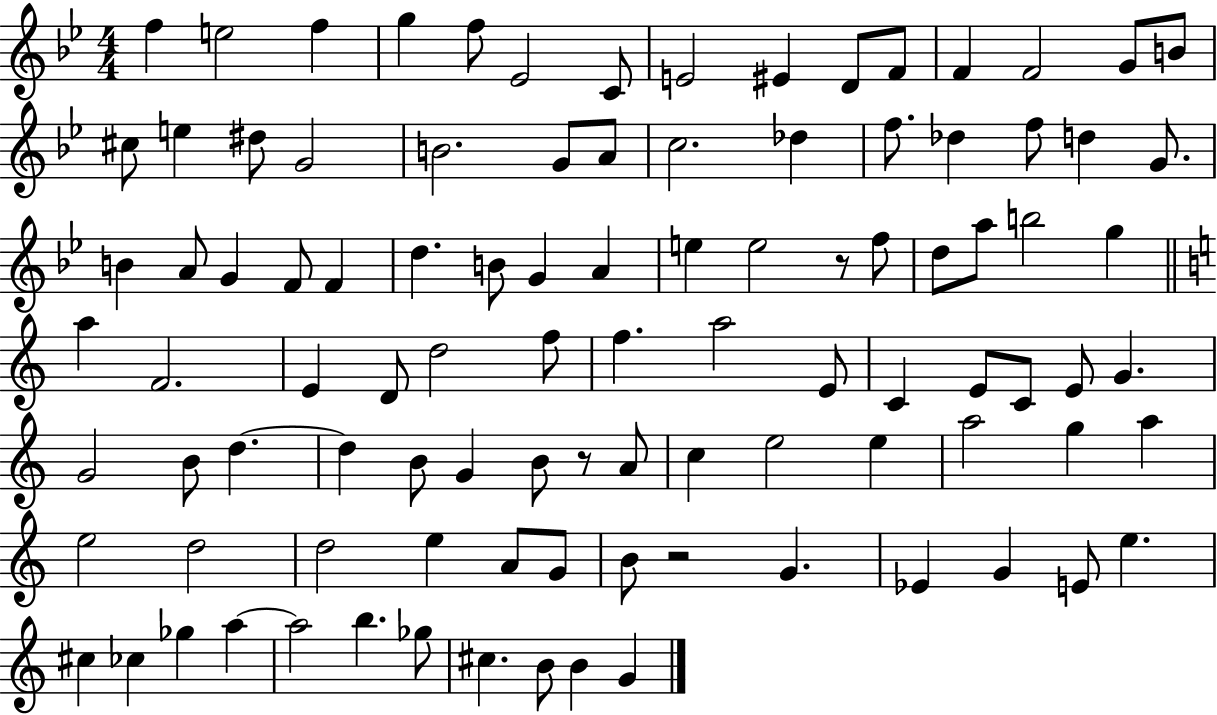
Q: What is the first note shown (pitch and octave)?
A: F5